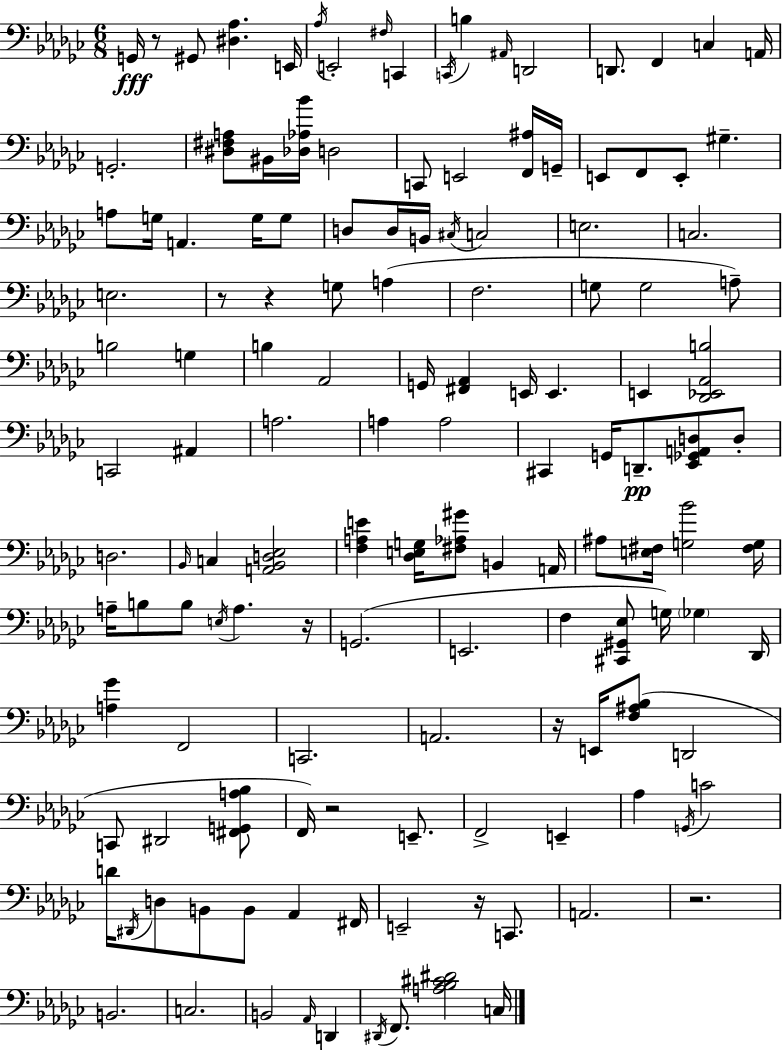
{
  \clef bass
  \numericTimeSignature
  \time 6/8
  \key ees \minor
  g,16\fff r8 gis,8 <dis aes>4. e,16 | \acciaccatura { aes16 } e,2-. \grace { fis16 } c,4 | \acciaccatura { c,16 } b4 \grace { ais,16 } d,2 | d,8. f,4 c4 a,16 | \break g,2.-. | <dis fis a>8 bis,16 <des aes bes'>16 d2 | c,8 e,2 <f, ais>16 g,16-- | e,8 f,8 e,8-. gis4.-- | \break a8 g16 a,4. g16 g8 | d8 d16 b,16 \acciaccatura { cis16 } c2 | e2. | c2. | \break e2. | r8 r4 g8 a4( | f2. | g8 g2 a8--) | \break b2 g4 | b4 aes,2 | g,16 <fis, aes,>4 e,16 e,4. | e,4 <des, ees, aes, b>2 | \break c,2 ais,4 | a2. | a4 a2 | cis,4 g,16 d,8.--\pp <ees, ges, a, d>8 d8-. | \break d2. | \grace { bes,16 } c4 <a, bes, d ees>2 | <f a e'>4 <des e g>16 <fis aes gis'>8 b,4 a,16 | ais8 <e fis>16 <g bes'>2 <fis g>16 | \break a16-- b8 b8 \acciaccatura { e16 } a4. r16 | g,2.( | e,2. | f4 <cis, gis, ees>8 g16) \parenthesize ges4 des,16 | \break <a ges'>4 f,2 | c,2. | a,2. | r16 e,16 <f ais bes>8( d,2 | \break c,8 dis,2 <fis, g, a bes>8 | f,16) r2 e,8.-- | f,2-> e,4-- | aes4 \acciaccatura { g,16 } c'2 | \break d'16 \acciaccatura { dis,16 } d8 b,8 b,8 aes,4 fis,16 | e,2-- r16 c,8. | a,2. | r2. | \break b,2. | c2. | b,2 \grace { aes,16 } d,4 | \acciaccatura { dis,16 } f,8. <a bes cis' dis'>2 c16 | \break \bar "|."
}